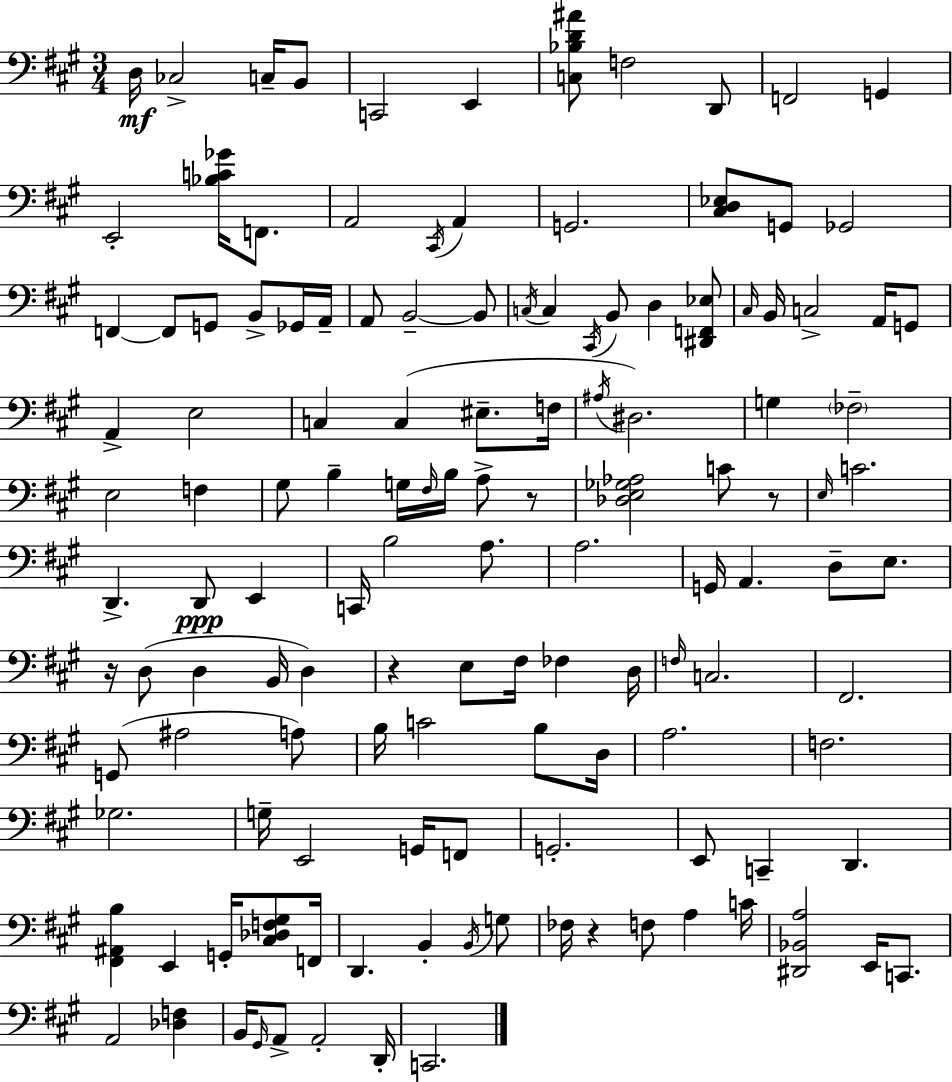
{
  \clef bass
  \numericTimeSignature
  \time 3/4
  \key a \major
  d16\mf ces2-> c16-- b,8 | c,2 e,4 | <c bes d' ais'>8 f2 d,8 | f,2 g,4 | \break e,2-. <bes c' ges'>16 f,8. | a,2 \acciaccatura { cis,16 } a,4 | g,2. | <cis d ees>8 g,8 ges,2 | \break f,4~ f,8 g,8 b,8-> ges,16 a,16-- | a,8 b,2--~ b,8 | \acciaccatura { c16 } c4 \acciaccatura { cis,16 } b,8 d4 <dis, f, ees>8 | \grace { cis16 } b,16 c2-> a,16 g,8 | \break a,4-> e2 | c4 c4( eis8.-- f16 | \acciaccatura { ais16 }) dis2. | g4 \parenthesize fes2-- | \break e2 f4 | gis8 b4-- g16 \grace { fis16 } b16 a8-> r8 | <des e ges aes>2 c'8 r8 | \grace { e16 } c'2. | \break d,4.-> d,8\ppp e,4 | c,16 b2 a8. | a2. | g,16 a,4. d8-- e8. | \break r16 d8( d4 b,16 d4) | r4 e8 fis16 fes4 d16 | \grace { f16 } c2. | fis,2. | \break g,8( ais2 a8) | b16 c'2 b8 d16 | a2. | f2. | \break ges2. | g16-- e,2 g,16 f,8 | g,2.-. | e,8 c,4-- d,4. | \break <fis, ais, b>4 e,4 g,16-. <cis des f gis>8 f,16 | d,4. b,4-. \acciaccatura { b,16 } g8 | fes16 r4 f8 a4 c'16 | <dis, bes, a>2 e,16 c,8. | \break a,2 <des f>4 | b,16 \grace { gis,16 } a,8-> a,2-. d,16-. | c,2. | \bar "|."
}